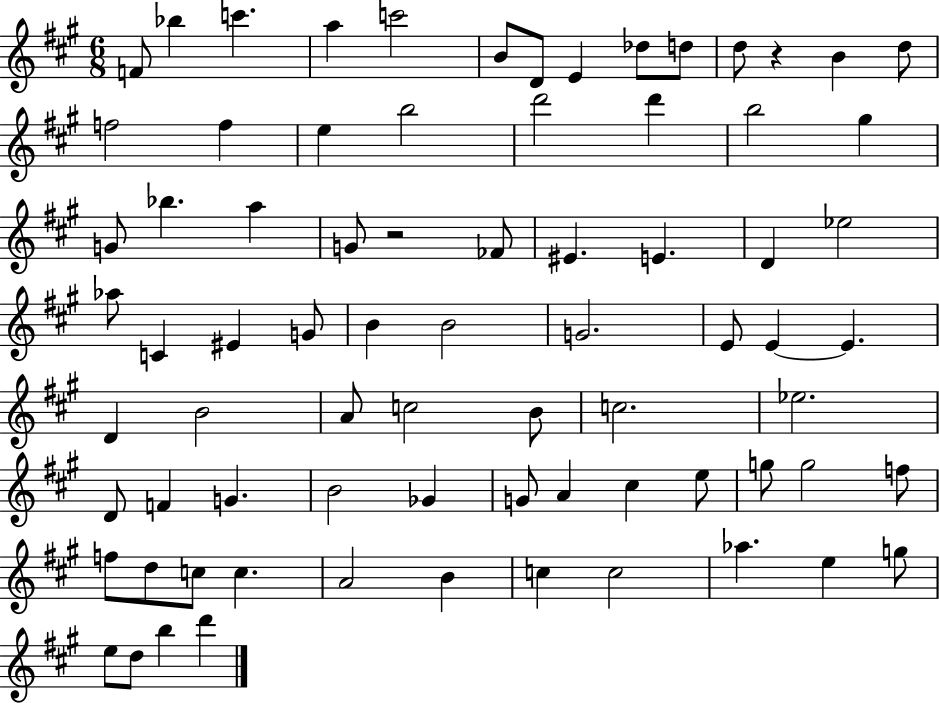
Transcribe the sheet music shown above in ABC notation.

X:1
T:
M:6/8
L:1/8
K:A
=F _b2 =c'3 | a2 =c'4 | B D E2 _d =d | d z2 B2 d |
=f4 =f2 | e2 b4 | d'4 d'2 | b4 g2 |
=G _b3 a2 | =G z4 _F | ^E3 =E3 | D2 _e4 |
_a =C2 ^E2 =G | B2 B4 | =G6 | E E2- E3 |
D2 B4 | A =c4 B | =c6 | _e6 |
D =F2 =G3 | B4 _G2 | =G A2 c2 e | =g =g4 =f |
=f d =c =c3 | A4 B2 | =c2 =c4 | _a3 e2 =g |
e d b2 d'2 |]